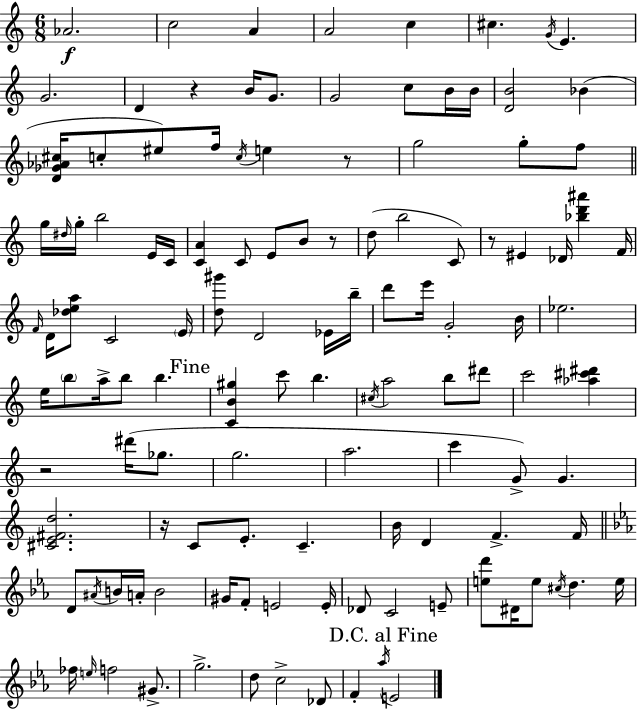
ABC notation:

X:1
T:
M:6/8
L:1/8
K:Am
!f!_A6 | c4 A2 | A4 c2 | ^c3 {/G/2} E3 |
G6 | D2 z2 B/2 G3/2 | G4 c B/2 B/2 | [DB]4 (_B2 |
[D_G_A^c]/2 .=c ^e) f/2 {/=c/2} =e2 z | g4 .g f ||
K:Am
g/2 {^d/2} .g/2 b4 E/2 C/2 | [CA]2 C E B z | (d b4 C) | z ^E2 _D/2 [_b=d'^a']2 F/2 |
{F/2} D/2 [_dea] C4 E/2 | [d^g'] D4 _E/2 !tenuto!b/2 | d' e'/2 .G4 B/2 | _e6 |
e/2 b !accent!a/2 b b3 "^Fine"| [CB^g]2 c' b3 | {/^c/2} a4 b ^d' | c'4 [_a^c'^d']2 |
z4 (^d'/2 _g3/2 | g6 | a6 | c'2 !accent!G) G3 |
[^CE^Fd]6 | z/2 C .E3/2 !tenuto!C3 | B/2 D2 !accent!F3 F/2 ||
K:Eb
D {/^A/2} =B/2 .=A/2 =B4 | ^G/2 .F =E4 .=E/2 | _D C4 !tenuto!=E | [=ed'] ^D/2 =e {/^c/2} =d3 =e/2 |
_f/2 {=e/2} =f4 !accent!^G3/2 | !accent!g6 | d !accent!c4 _D | .F2 {/a/2} =E4 "^D.C. al Fine"|]